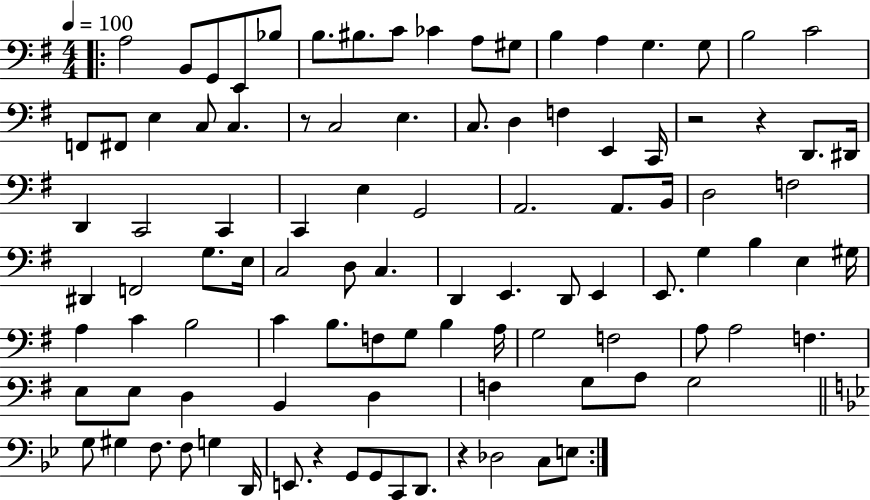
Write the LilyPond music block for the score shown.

{
  \clef bass
  \numericTimeSignature
  \time 4/4
  \key g \major
  \tempo 4 = 100
  \repeat volta 2 { \bar ".|:" a2 b,8 g,8 e,8 bes8 | b8. bis8. c'8 ces'4 a8 gis8 | b4 a4 g4. g8 | b2 c'2 | \break f,8 fis,8 e4 c8 c4. | r8 c2 e4. | c8. d4 f4 e,4 c,16 | r2 r4 d,8. dis,16 | \break d,4 c,2 c,4 | c,4 e4 g,2 | a,2. a,8. b,16 | d2 f2 | \break dis,4 f,2 g8. e16 | c2 d8 c4. | d,4 e,4. d,8 e,4 | e,8. g4 b4 e4 gis16 | \break a4 c'4 b2 | c'4 b8. f8 g8 b4 a16 | g2 f2 | a8 a2 f4. | \break e8 e8 d4 b,4 d4 | f4 g8 a8 g2 | \bar "||" \break \key bes \major g8 gis4 f8. f8 g4 d,16 | e,8. r4 g,8 g,8 c,8 d,8. | r4 des2 c8 e8 | }
}